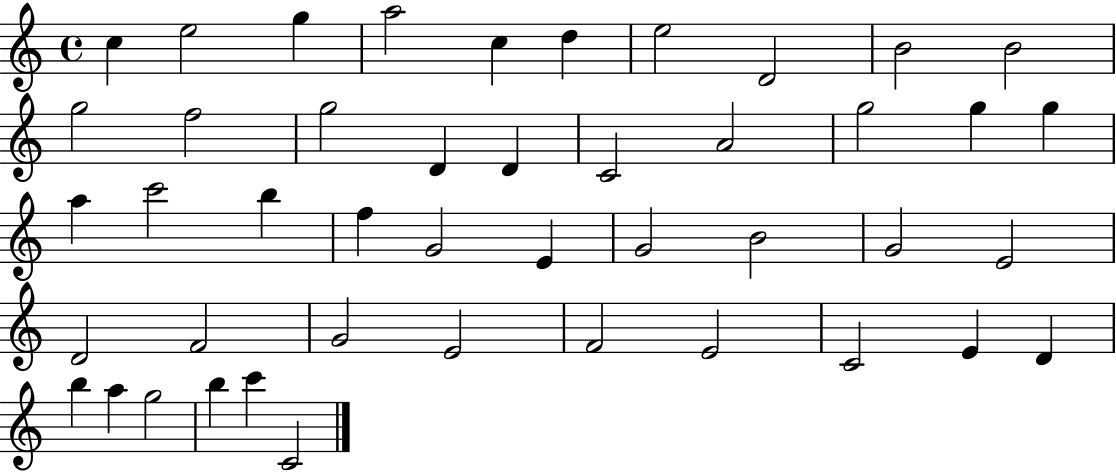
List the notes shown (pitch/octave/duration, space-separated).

C5/q E5/h G5/q A5/h C5/q D5/q E5/h D4/h B4/h B4/h G5/h F5/h G5/h D4/q D4/q C4/h A4/h G5/h G5/q G5/q A5/q C6/h B5/q F5/q G4/h E4/q G4/h B4/h G4/h E4/h D4/h F4/h G4/h E4/h F4/h E4/h C4/h E4/q D4/q B5/q A5/q G5/h B5/q C6/q C4/h